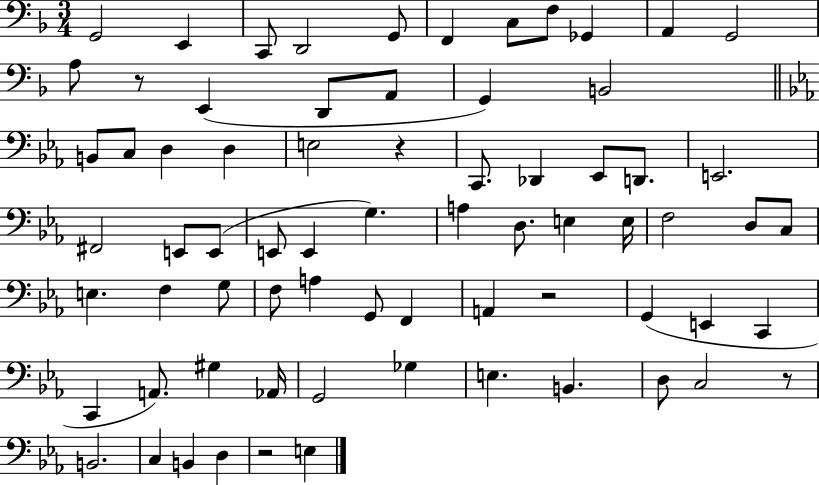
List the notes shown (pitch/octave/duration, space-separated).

G2/h E2/q C2/e D2/h G2/e F2/q C3/e F3/e Gb2/q A2/q G2/h A3/e R/e E2/q D2/e A2/e G2/q B2/h B2/e C3/e D3/q D3/q E3/h R/q C2/e. Db2/q Eb2/e D2/e. E2/h. F#2/h E2/e E2/e E2/e E2/q G3/q. A3/q D3/e. E3/q E3/s F3/h D3/e C3/e E3/q. F3/q G3/e F3/e A3/q G2/e F2/q A2/q R/h G2/q E2/q C2/q C2/q A2/e. G#3/q Ab2/s G2/h Gb3/q E3/q. B2/q. D3/e C3/h R/e B2/h. C3/q B2/q D3/q R/h E3/q